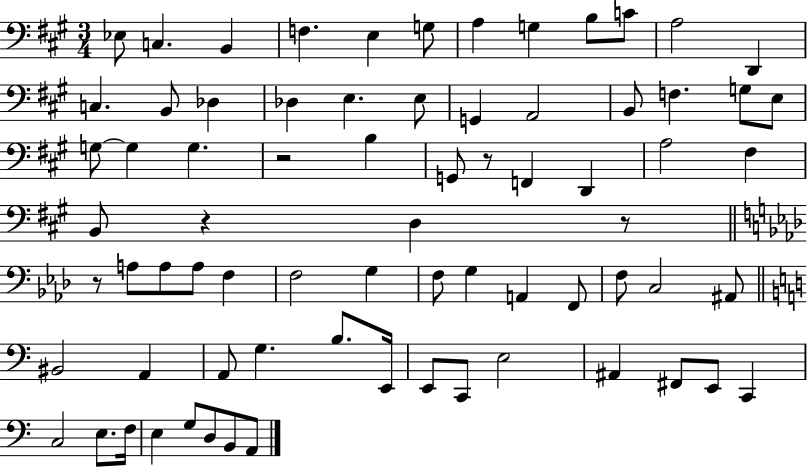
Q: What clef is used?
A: bass